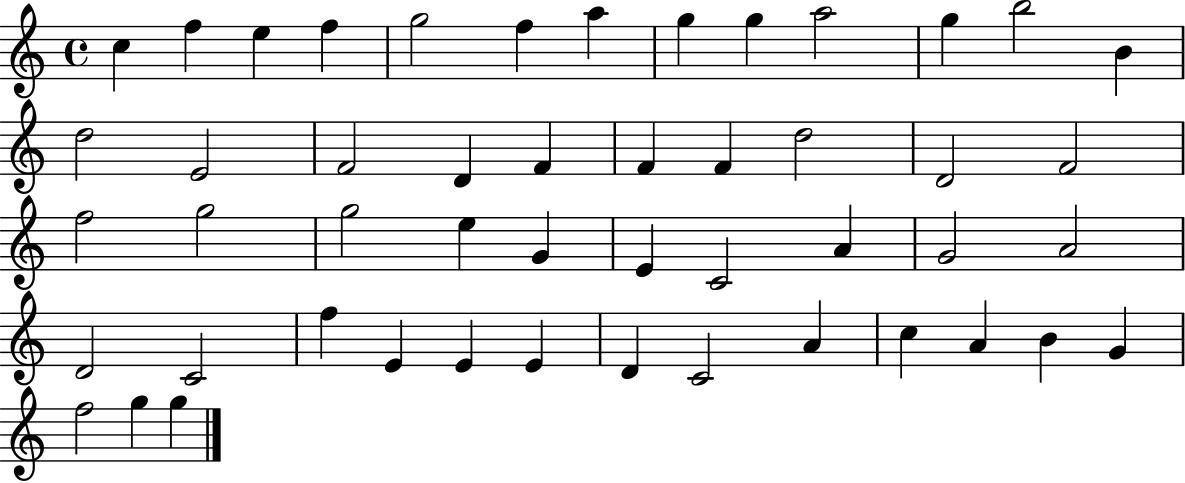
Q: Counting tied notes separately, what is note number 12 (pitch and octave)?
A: B5